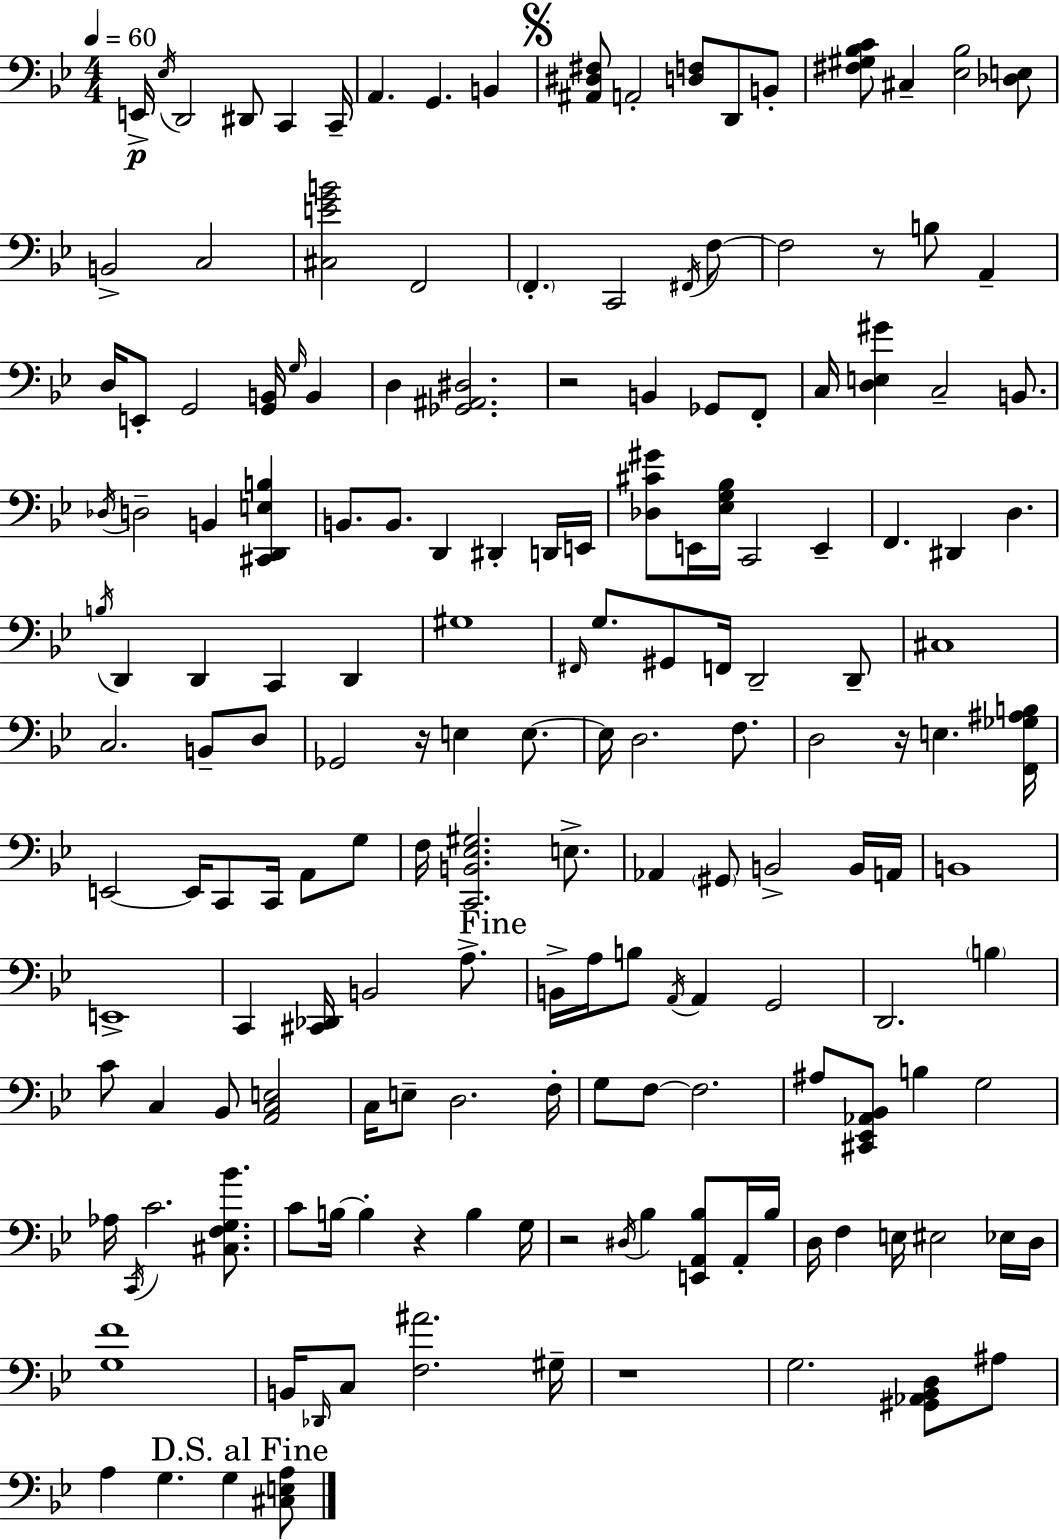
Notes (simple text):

E2/s {Eb3/s} D2/h D#2/e C2/q C2/s A2/q. G2/q. B2/q [A#2,D#3,F#3]/e A2/h [D3,F3]/e D2/e B2/e [F#3,G#3,Bb3,C4]/e C#3/q [Eb3,Bb3]/h [Db3,E3]/e B2/h C3/h [C#3,E4,G4,B4]/h F2/h F2/q. C2/h {F#2/s} F3/e F3/h R/e B3/e A2/q D3/s E2/e G2/h [G2,B2]/s {G3/s} B2/q D3/q [Gb2,A#2,D#3]/h. R/h B2/q Gb2/e F2/e C3/s [D3,E3,G#4]/q C3/h B2/e. {Db3/s} D3/h B2/q [C#2,D2,E3,B3]/q B2/e. B2/e. D2/q D#2/q D2/s E2/s [Db3,C#4,G#4]/e E2/s [Eb3,G3,Bb3]/s C2/h E2/q F2/q. D#2/q D3/q. {B3/s} D2/q D2/q C2/q D2/q G#3/w {F#2/s} G3/e. G#2/e F2/s D2/h D2/e C#3/w C3/h. B2/e D3/e Gb2/h R/s E3/q E3/e. E3/s D3/h. F3/e. D3/h R/s E3/q. [F2,Gb3,A#3,B3]/s E2/h E2/s C2/e C2/s A2/e G3/e F3/s [C2,B2,Eb3,G#3]/h. E3/e. Ab2/q G#2/e B2/h B2/s A2/s B2/w E2/w C2/q [C#2,Db2]/s B2/h A3/e. B2/s A3/s B3/e {A2/s} A2/q G2/h D2/h. B3/q C4/e C3/q Bb2/e [A2,C3,E3]/h C3/s E3/e D3/h. F3/s G3/e F3/e F3/h. A#3/e [C#2,Eb2,Ab2,Bb2]/e B3/q G3/h Ab3/s {C2/s} C4/h. [C#3,F3,G3,Bb4]/e. C4/e B3/s B3/q R/q B3/q G3/s R/h {D#3/s} Bb3/q [E2,A2,Bb3]/e A2/s Bb3/s D3/s F3/q E3/s E#3/h Eb3/s D3/s [G3,F4]/w B2/s {Db2/s} C3/e [F3,A#4]/h. G#3/s R/w G3/h. [G#2,Ab2,Bb2,D3]/e A#3/e A3/q G3/q. G3/q [C#3,E3,A3]/e